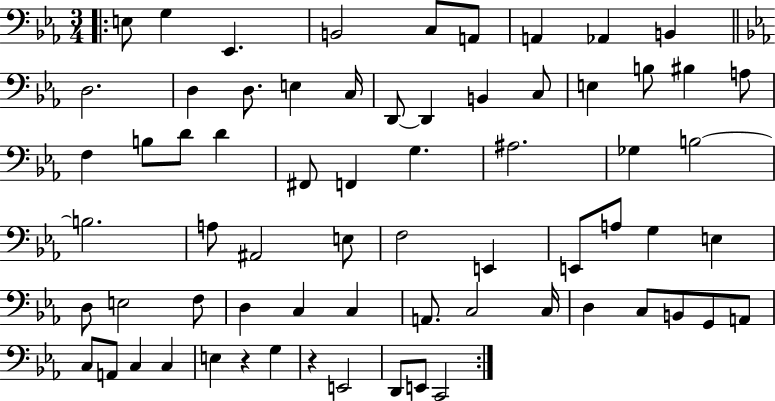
X:1
T:
M:3/4
L:1/8
K:Eb clef=bass
|: =E, G,2 _E,,3 | =B,,4 C, =A,, | =A,,2 _A,,2 =B,,2 ||
K:Cm clef=bass
D,6 | D,2 D,3/2 =E,2 C,/2 | D,,- D,,2 =B,,2 C, | =E,2 =B, ^B,2 =A, |
F,2 =B, D D2 | ^F,, =F,,2 G,3 | ^A,6 | _G,2 =B,4- |
=B,6 | =A, ^A,,4 =E, | F,4 =E,,2 | =E,, =A, G,2 =E,2 |
D, =E,4 F, | D,2 C,2 C,2 | =A,,3/2 C,4 C,/2 | D,2 C, =B,, G,, =A,, |
C, =A,, C,2 C,2 | =E,2 z2 G,2 | z2 =E,,4 | D,, =E,, C,,4 :|